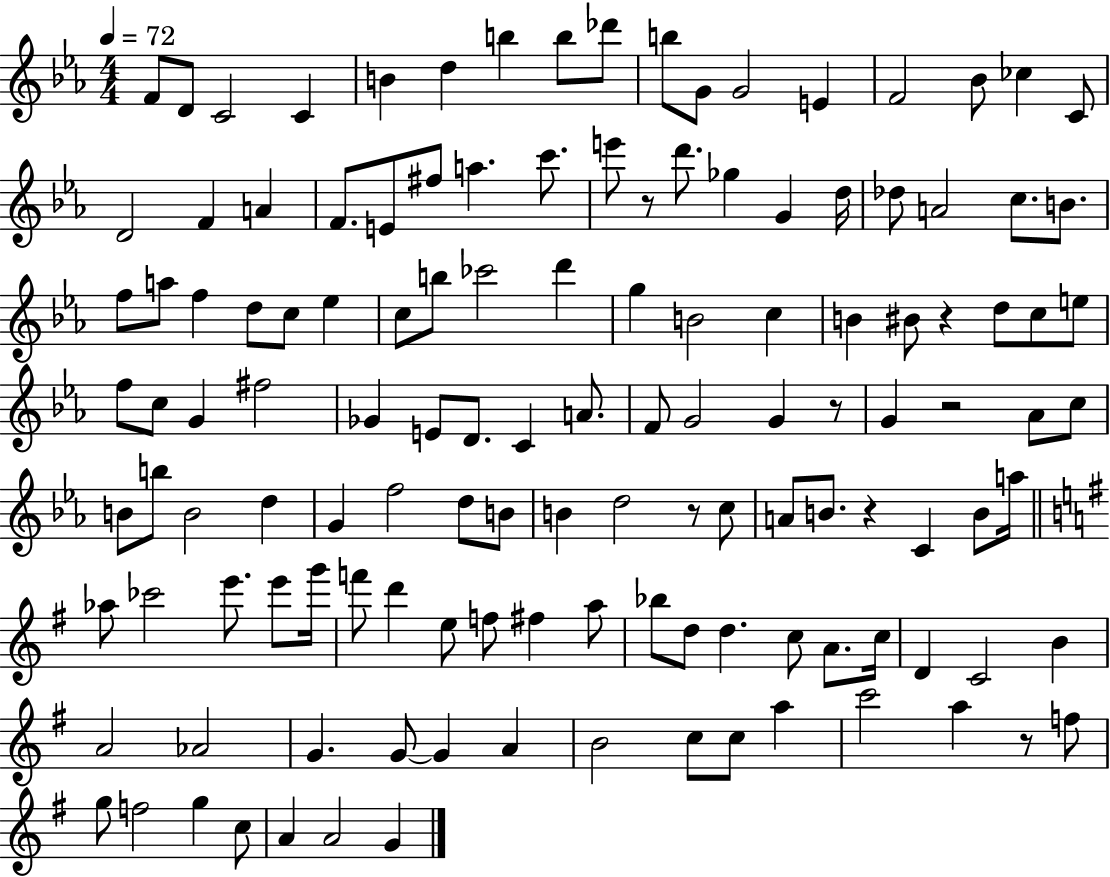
X:1
T:
M:4/4
L:1/8
Q:1/4=72
K:Eb
F D C4 C2 | =B2 d2 =b2 =b _d' | =b G G4 =E2 | F4 B _c2 =C |
D4 F2 =A2 | F3/2 =E ^f =a3 c'3/2 | =e' z d'3/2 _g2 =G2 d/2 | _d =A4 c3/2 =B3/2 |
f =a f2 d c e2 | c =b _c'4 d'2 | g2 =B4 c2 | =B2 ^B z2 d c =e |
f c G2 ^f4 | _G2 =E D3/2 C2 =A3/2 | F G4 G2 z | G2 z4 A c |
=B =b =B4 d2 | G2 f4 d =B | =B2 d4 z c | =A =B3/2 z2 C2 =B =a/2 ||
K:Em
_a _c'4 e'3/2 e' g'/2 | =f' d'2 e =f ^f2 a | _b d d3 c A3/2 c/2 | D2 C4 B2 |
A4 _A4 | G3 G- G2 A2 | B4 c c a2 | c'4 a2 z =f |
g =f4 g2 c | A2 A4 G2 |]